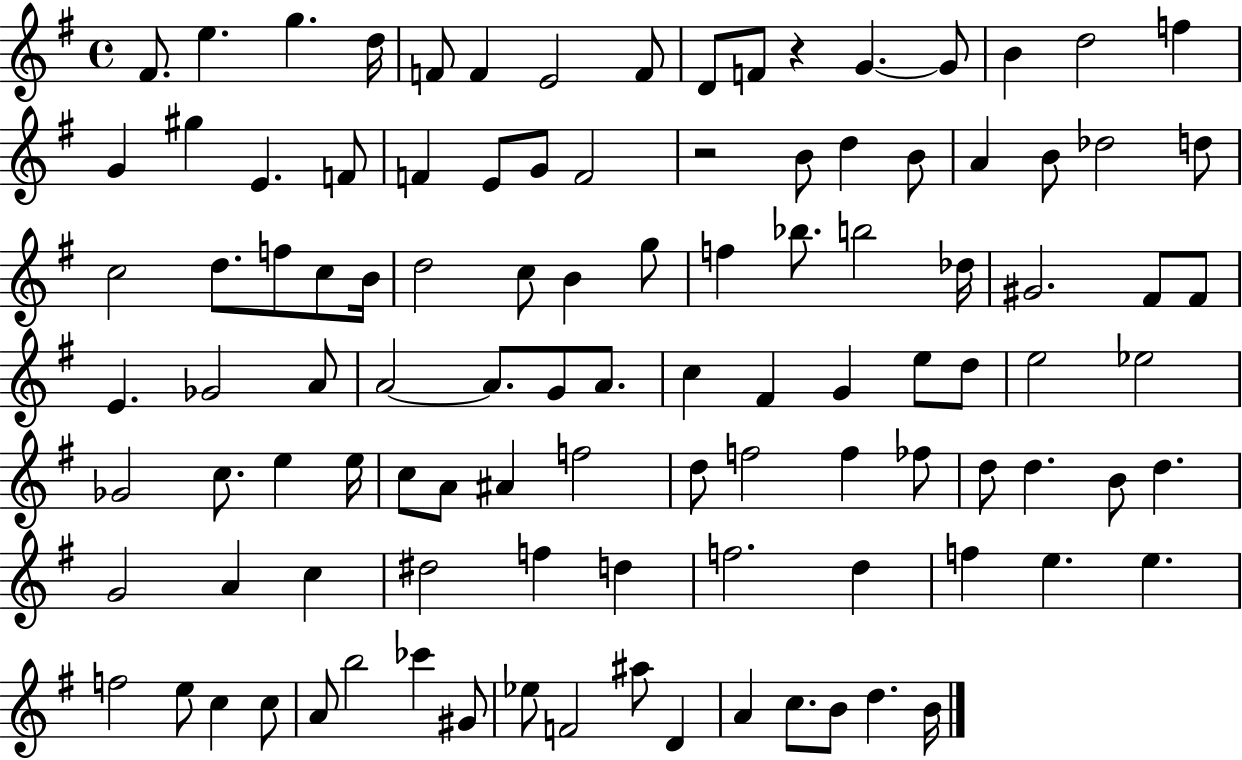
F#4/e. E5/q. G5/q. D5/s F4/e F4/q E4/h F4/e D4/e F4/e R/q G4/q. G4/e B4/q D5/h F5/q G4/q G#5/q E4/q. F4/e F4/q E4/e G4/e F4/h R/h B4/e D5/q B4/e A4/q B4/e Db5/h D5/e C5/h D5/e. F5/e C5/e B4/s D5/h C5/e B4/q G5/e F5/q Bb5/e. B5/h Db5/s G#4/h. F#4/e F#4/e E4/q. Gb4/h A4/e A4/h A4/e. G4/e A4/e. C5/q F#4/q G4/q E5/e D5/e E5/h Eb5/h Gb4/h C5/e. E5/q E5/s C5/e A4/e A#4/q F5/h D5/e F5/h F5/q Fb5/e D5/e D5/q. B4/e D5/q. G4/h A4/q C5/q D#5/h F5/q D5/q F5/h. D5/q F5/q E5/q. E5/q. F5/h E5/e C5/q C5/e A4/e B5/h Cb6/q G#4/e Eb5/e F4/h A#5/e D4/q A4/q C5/e. B4/e D5/q. B4/s